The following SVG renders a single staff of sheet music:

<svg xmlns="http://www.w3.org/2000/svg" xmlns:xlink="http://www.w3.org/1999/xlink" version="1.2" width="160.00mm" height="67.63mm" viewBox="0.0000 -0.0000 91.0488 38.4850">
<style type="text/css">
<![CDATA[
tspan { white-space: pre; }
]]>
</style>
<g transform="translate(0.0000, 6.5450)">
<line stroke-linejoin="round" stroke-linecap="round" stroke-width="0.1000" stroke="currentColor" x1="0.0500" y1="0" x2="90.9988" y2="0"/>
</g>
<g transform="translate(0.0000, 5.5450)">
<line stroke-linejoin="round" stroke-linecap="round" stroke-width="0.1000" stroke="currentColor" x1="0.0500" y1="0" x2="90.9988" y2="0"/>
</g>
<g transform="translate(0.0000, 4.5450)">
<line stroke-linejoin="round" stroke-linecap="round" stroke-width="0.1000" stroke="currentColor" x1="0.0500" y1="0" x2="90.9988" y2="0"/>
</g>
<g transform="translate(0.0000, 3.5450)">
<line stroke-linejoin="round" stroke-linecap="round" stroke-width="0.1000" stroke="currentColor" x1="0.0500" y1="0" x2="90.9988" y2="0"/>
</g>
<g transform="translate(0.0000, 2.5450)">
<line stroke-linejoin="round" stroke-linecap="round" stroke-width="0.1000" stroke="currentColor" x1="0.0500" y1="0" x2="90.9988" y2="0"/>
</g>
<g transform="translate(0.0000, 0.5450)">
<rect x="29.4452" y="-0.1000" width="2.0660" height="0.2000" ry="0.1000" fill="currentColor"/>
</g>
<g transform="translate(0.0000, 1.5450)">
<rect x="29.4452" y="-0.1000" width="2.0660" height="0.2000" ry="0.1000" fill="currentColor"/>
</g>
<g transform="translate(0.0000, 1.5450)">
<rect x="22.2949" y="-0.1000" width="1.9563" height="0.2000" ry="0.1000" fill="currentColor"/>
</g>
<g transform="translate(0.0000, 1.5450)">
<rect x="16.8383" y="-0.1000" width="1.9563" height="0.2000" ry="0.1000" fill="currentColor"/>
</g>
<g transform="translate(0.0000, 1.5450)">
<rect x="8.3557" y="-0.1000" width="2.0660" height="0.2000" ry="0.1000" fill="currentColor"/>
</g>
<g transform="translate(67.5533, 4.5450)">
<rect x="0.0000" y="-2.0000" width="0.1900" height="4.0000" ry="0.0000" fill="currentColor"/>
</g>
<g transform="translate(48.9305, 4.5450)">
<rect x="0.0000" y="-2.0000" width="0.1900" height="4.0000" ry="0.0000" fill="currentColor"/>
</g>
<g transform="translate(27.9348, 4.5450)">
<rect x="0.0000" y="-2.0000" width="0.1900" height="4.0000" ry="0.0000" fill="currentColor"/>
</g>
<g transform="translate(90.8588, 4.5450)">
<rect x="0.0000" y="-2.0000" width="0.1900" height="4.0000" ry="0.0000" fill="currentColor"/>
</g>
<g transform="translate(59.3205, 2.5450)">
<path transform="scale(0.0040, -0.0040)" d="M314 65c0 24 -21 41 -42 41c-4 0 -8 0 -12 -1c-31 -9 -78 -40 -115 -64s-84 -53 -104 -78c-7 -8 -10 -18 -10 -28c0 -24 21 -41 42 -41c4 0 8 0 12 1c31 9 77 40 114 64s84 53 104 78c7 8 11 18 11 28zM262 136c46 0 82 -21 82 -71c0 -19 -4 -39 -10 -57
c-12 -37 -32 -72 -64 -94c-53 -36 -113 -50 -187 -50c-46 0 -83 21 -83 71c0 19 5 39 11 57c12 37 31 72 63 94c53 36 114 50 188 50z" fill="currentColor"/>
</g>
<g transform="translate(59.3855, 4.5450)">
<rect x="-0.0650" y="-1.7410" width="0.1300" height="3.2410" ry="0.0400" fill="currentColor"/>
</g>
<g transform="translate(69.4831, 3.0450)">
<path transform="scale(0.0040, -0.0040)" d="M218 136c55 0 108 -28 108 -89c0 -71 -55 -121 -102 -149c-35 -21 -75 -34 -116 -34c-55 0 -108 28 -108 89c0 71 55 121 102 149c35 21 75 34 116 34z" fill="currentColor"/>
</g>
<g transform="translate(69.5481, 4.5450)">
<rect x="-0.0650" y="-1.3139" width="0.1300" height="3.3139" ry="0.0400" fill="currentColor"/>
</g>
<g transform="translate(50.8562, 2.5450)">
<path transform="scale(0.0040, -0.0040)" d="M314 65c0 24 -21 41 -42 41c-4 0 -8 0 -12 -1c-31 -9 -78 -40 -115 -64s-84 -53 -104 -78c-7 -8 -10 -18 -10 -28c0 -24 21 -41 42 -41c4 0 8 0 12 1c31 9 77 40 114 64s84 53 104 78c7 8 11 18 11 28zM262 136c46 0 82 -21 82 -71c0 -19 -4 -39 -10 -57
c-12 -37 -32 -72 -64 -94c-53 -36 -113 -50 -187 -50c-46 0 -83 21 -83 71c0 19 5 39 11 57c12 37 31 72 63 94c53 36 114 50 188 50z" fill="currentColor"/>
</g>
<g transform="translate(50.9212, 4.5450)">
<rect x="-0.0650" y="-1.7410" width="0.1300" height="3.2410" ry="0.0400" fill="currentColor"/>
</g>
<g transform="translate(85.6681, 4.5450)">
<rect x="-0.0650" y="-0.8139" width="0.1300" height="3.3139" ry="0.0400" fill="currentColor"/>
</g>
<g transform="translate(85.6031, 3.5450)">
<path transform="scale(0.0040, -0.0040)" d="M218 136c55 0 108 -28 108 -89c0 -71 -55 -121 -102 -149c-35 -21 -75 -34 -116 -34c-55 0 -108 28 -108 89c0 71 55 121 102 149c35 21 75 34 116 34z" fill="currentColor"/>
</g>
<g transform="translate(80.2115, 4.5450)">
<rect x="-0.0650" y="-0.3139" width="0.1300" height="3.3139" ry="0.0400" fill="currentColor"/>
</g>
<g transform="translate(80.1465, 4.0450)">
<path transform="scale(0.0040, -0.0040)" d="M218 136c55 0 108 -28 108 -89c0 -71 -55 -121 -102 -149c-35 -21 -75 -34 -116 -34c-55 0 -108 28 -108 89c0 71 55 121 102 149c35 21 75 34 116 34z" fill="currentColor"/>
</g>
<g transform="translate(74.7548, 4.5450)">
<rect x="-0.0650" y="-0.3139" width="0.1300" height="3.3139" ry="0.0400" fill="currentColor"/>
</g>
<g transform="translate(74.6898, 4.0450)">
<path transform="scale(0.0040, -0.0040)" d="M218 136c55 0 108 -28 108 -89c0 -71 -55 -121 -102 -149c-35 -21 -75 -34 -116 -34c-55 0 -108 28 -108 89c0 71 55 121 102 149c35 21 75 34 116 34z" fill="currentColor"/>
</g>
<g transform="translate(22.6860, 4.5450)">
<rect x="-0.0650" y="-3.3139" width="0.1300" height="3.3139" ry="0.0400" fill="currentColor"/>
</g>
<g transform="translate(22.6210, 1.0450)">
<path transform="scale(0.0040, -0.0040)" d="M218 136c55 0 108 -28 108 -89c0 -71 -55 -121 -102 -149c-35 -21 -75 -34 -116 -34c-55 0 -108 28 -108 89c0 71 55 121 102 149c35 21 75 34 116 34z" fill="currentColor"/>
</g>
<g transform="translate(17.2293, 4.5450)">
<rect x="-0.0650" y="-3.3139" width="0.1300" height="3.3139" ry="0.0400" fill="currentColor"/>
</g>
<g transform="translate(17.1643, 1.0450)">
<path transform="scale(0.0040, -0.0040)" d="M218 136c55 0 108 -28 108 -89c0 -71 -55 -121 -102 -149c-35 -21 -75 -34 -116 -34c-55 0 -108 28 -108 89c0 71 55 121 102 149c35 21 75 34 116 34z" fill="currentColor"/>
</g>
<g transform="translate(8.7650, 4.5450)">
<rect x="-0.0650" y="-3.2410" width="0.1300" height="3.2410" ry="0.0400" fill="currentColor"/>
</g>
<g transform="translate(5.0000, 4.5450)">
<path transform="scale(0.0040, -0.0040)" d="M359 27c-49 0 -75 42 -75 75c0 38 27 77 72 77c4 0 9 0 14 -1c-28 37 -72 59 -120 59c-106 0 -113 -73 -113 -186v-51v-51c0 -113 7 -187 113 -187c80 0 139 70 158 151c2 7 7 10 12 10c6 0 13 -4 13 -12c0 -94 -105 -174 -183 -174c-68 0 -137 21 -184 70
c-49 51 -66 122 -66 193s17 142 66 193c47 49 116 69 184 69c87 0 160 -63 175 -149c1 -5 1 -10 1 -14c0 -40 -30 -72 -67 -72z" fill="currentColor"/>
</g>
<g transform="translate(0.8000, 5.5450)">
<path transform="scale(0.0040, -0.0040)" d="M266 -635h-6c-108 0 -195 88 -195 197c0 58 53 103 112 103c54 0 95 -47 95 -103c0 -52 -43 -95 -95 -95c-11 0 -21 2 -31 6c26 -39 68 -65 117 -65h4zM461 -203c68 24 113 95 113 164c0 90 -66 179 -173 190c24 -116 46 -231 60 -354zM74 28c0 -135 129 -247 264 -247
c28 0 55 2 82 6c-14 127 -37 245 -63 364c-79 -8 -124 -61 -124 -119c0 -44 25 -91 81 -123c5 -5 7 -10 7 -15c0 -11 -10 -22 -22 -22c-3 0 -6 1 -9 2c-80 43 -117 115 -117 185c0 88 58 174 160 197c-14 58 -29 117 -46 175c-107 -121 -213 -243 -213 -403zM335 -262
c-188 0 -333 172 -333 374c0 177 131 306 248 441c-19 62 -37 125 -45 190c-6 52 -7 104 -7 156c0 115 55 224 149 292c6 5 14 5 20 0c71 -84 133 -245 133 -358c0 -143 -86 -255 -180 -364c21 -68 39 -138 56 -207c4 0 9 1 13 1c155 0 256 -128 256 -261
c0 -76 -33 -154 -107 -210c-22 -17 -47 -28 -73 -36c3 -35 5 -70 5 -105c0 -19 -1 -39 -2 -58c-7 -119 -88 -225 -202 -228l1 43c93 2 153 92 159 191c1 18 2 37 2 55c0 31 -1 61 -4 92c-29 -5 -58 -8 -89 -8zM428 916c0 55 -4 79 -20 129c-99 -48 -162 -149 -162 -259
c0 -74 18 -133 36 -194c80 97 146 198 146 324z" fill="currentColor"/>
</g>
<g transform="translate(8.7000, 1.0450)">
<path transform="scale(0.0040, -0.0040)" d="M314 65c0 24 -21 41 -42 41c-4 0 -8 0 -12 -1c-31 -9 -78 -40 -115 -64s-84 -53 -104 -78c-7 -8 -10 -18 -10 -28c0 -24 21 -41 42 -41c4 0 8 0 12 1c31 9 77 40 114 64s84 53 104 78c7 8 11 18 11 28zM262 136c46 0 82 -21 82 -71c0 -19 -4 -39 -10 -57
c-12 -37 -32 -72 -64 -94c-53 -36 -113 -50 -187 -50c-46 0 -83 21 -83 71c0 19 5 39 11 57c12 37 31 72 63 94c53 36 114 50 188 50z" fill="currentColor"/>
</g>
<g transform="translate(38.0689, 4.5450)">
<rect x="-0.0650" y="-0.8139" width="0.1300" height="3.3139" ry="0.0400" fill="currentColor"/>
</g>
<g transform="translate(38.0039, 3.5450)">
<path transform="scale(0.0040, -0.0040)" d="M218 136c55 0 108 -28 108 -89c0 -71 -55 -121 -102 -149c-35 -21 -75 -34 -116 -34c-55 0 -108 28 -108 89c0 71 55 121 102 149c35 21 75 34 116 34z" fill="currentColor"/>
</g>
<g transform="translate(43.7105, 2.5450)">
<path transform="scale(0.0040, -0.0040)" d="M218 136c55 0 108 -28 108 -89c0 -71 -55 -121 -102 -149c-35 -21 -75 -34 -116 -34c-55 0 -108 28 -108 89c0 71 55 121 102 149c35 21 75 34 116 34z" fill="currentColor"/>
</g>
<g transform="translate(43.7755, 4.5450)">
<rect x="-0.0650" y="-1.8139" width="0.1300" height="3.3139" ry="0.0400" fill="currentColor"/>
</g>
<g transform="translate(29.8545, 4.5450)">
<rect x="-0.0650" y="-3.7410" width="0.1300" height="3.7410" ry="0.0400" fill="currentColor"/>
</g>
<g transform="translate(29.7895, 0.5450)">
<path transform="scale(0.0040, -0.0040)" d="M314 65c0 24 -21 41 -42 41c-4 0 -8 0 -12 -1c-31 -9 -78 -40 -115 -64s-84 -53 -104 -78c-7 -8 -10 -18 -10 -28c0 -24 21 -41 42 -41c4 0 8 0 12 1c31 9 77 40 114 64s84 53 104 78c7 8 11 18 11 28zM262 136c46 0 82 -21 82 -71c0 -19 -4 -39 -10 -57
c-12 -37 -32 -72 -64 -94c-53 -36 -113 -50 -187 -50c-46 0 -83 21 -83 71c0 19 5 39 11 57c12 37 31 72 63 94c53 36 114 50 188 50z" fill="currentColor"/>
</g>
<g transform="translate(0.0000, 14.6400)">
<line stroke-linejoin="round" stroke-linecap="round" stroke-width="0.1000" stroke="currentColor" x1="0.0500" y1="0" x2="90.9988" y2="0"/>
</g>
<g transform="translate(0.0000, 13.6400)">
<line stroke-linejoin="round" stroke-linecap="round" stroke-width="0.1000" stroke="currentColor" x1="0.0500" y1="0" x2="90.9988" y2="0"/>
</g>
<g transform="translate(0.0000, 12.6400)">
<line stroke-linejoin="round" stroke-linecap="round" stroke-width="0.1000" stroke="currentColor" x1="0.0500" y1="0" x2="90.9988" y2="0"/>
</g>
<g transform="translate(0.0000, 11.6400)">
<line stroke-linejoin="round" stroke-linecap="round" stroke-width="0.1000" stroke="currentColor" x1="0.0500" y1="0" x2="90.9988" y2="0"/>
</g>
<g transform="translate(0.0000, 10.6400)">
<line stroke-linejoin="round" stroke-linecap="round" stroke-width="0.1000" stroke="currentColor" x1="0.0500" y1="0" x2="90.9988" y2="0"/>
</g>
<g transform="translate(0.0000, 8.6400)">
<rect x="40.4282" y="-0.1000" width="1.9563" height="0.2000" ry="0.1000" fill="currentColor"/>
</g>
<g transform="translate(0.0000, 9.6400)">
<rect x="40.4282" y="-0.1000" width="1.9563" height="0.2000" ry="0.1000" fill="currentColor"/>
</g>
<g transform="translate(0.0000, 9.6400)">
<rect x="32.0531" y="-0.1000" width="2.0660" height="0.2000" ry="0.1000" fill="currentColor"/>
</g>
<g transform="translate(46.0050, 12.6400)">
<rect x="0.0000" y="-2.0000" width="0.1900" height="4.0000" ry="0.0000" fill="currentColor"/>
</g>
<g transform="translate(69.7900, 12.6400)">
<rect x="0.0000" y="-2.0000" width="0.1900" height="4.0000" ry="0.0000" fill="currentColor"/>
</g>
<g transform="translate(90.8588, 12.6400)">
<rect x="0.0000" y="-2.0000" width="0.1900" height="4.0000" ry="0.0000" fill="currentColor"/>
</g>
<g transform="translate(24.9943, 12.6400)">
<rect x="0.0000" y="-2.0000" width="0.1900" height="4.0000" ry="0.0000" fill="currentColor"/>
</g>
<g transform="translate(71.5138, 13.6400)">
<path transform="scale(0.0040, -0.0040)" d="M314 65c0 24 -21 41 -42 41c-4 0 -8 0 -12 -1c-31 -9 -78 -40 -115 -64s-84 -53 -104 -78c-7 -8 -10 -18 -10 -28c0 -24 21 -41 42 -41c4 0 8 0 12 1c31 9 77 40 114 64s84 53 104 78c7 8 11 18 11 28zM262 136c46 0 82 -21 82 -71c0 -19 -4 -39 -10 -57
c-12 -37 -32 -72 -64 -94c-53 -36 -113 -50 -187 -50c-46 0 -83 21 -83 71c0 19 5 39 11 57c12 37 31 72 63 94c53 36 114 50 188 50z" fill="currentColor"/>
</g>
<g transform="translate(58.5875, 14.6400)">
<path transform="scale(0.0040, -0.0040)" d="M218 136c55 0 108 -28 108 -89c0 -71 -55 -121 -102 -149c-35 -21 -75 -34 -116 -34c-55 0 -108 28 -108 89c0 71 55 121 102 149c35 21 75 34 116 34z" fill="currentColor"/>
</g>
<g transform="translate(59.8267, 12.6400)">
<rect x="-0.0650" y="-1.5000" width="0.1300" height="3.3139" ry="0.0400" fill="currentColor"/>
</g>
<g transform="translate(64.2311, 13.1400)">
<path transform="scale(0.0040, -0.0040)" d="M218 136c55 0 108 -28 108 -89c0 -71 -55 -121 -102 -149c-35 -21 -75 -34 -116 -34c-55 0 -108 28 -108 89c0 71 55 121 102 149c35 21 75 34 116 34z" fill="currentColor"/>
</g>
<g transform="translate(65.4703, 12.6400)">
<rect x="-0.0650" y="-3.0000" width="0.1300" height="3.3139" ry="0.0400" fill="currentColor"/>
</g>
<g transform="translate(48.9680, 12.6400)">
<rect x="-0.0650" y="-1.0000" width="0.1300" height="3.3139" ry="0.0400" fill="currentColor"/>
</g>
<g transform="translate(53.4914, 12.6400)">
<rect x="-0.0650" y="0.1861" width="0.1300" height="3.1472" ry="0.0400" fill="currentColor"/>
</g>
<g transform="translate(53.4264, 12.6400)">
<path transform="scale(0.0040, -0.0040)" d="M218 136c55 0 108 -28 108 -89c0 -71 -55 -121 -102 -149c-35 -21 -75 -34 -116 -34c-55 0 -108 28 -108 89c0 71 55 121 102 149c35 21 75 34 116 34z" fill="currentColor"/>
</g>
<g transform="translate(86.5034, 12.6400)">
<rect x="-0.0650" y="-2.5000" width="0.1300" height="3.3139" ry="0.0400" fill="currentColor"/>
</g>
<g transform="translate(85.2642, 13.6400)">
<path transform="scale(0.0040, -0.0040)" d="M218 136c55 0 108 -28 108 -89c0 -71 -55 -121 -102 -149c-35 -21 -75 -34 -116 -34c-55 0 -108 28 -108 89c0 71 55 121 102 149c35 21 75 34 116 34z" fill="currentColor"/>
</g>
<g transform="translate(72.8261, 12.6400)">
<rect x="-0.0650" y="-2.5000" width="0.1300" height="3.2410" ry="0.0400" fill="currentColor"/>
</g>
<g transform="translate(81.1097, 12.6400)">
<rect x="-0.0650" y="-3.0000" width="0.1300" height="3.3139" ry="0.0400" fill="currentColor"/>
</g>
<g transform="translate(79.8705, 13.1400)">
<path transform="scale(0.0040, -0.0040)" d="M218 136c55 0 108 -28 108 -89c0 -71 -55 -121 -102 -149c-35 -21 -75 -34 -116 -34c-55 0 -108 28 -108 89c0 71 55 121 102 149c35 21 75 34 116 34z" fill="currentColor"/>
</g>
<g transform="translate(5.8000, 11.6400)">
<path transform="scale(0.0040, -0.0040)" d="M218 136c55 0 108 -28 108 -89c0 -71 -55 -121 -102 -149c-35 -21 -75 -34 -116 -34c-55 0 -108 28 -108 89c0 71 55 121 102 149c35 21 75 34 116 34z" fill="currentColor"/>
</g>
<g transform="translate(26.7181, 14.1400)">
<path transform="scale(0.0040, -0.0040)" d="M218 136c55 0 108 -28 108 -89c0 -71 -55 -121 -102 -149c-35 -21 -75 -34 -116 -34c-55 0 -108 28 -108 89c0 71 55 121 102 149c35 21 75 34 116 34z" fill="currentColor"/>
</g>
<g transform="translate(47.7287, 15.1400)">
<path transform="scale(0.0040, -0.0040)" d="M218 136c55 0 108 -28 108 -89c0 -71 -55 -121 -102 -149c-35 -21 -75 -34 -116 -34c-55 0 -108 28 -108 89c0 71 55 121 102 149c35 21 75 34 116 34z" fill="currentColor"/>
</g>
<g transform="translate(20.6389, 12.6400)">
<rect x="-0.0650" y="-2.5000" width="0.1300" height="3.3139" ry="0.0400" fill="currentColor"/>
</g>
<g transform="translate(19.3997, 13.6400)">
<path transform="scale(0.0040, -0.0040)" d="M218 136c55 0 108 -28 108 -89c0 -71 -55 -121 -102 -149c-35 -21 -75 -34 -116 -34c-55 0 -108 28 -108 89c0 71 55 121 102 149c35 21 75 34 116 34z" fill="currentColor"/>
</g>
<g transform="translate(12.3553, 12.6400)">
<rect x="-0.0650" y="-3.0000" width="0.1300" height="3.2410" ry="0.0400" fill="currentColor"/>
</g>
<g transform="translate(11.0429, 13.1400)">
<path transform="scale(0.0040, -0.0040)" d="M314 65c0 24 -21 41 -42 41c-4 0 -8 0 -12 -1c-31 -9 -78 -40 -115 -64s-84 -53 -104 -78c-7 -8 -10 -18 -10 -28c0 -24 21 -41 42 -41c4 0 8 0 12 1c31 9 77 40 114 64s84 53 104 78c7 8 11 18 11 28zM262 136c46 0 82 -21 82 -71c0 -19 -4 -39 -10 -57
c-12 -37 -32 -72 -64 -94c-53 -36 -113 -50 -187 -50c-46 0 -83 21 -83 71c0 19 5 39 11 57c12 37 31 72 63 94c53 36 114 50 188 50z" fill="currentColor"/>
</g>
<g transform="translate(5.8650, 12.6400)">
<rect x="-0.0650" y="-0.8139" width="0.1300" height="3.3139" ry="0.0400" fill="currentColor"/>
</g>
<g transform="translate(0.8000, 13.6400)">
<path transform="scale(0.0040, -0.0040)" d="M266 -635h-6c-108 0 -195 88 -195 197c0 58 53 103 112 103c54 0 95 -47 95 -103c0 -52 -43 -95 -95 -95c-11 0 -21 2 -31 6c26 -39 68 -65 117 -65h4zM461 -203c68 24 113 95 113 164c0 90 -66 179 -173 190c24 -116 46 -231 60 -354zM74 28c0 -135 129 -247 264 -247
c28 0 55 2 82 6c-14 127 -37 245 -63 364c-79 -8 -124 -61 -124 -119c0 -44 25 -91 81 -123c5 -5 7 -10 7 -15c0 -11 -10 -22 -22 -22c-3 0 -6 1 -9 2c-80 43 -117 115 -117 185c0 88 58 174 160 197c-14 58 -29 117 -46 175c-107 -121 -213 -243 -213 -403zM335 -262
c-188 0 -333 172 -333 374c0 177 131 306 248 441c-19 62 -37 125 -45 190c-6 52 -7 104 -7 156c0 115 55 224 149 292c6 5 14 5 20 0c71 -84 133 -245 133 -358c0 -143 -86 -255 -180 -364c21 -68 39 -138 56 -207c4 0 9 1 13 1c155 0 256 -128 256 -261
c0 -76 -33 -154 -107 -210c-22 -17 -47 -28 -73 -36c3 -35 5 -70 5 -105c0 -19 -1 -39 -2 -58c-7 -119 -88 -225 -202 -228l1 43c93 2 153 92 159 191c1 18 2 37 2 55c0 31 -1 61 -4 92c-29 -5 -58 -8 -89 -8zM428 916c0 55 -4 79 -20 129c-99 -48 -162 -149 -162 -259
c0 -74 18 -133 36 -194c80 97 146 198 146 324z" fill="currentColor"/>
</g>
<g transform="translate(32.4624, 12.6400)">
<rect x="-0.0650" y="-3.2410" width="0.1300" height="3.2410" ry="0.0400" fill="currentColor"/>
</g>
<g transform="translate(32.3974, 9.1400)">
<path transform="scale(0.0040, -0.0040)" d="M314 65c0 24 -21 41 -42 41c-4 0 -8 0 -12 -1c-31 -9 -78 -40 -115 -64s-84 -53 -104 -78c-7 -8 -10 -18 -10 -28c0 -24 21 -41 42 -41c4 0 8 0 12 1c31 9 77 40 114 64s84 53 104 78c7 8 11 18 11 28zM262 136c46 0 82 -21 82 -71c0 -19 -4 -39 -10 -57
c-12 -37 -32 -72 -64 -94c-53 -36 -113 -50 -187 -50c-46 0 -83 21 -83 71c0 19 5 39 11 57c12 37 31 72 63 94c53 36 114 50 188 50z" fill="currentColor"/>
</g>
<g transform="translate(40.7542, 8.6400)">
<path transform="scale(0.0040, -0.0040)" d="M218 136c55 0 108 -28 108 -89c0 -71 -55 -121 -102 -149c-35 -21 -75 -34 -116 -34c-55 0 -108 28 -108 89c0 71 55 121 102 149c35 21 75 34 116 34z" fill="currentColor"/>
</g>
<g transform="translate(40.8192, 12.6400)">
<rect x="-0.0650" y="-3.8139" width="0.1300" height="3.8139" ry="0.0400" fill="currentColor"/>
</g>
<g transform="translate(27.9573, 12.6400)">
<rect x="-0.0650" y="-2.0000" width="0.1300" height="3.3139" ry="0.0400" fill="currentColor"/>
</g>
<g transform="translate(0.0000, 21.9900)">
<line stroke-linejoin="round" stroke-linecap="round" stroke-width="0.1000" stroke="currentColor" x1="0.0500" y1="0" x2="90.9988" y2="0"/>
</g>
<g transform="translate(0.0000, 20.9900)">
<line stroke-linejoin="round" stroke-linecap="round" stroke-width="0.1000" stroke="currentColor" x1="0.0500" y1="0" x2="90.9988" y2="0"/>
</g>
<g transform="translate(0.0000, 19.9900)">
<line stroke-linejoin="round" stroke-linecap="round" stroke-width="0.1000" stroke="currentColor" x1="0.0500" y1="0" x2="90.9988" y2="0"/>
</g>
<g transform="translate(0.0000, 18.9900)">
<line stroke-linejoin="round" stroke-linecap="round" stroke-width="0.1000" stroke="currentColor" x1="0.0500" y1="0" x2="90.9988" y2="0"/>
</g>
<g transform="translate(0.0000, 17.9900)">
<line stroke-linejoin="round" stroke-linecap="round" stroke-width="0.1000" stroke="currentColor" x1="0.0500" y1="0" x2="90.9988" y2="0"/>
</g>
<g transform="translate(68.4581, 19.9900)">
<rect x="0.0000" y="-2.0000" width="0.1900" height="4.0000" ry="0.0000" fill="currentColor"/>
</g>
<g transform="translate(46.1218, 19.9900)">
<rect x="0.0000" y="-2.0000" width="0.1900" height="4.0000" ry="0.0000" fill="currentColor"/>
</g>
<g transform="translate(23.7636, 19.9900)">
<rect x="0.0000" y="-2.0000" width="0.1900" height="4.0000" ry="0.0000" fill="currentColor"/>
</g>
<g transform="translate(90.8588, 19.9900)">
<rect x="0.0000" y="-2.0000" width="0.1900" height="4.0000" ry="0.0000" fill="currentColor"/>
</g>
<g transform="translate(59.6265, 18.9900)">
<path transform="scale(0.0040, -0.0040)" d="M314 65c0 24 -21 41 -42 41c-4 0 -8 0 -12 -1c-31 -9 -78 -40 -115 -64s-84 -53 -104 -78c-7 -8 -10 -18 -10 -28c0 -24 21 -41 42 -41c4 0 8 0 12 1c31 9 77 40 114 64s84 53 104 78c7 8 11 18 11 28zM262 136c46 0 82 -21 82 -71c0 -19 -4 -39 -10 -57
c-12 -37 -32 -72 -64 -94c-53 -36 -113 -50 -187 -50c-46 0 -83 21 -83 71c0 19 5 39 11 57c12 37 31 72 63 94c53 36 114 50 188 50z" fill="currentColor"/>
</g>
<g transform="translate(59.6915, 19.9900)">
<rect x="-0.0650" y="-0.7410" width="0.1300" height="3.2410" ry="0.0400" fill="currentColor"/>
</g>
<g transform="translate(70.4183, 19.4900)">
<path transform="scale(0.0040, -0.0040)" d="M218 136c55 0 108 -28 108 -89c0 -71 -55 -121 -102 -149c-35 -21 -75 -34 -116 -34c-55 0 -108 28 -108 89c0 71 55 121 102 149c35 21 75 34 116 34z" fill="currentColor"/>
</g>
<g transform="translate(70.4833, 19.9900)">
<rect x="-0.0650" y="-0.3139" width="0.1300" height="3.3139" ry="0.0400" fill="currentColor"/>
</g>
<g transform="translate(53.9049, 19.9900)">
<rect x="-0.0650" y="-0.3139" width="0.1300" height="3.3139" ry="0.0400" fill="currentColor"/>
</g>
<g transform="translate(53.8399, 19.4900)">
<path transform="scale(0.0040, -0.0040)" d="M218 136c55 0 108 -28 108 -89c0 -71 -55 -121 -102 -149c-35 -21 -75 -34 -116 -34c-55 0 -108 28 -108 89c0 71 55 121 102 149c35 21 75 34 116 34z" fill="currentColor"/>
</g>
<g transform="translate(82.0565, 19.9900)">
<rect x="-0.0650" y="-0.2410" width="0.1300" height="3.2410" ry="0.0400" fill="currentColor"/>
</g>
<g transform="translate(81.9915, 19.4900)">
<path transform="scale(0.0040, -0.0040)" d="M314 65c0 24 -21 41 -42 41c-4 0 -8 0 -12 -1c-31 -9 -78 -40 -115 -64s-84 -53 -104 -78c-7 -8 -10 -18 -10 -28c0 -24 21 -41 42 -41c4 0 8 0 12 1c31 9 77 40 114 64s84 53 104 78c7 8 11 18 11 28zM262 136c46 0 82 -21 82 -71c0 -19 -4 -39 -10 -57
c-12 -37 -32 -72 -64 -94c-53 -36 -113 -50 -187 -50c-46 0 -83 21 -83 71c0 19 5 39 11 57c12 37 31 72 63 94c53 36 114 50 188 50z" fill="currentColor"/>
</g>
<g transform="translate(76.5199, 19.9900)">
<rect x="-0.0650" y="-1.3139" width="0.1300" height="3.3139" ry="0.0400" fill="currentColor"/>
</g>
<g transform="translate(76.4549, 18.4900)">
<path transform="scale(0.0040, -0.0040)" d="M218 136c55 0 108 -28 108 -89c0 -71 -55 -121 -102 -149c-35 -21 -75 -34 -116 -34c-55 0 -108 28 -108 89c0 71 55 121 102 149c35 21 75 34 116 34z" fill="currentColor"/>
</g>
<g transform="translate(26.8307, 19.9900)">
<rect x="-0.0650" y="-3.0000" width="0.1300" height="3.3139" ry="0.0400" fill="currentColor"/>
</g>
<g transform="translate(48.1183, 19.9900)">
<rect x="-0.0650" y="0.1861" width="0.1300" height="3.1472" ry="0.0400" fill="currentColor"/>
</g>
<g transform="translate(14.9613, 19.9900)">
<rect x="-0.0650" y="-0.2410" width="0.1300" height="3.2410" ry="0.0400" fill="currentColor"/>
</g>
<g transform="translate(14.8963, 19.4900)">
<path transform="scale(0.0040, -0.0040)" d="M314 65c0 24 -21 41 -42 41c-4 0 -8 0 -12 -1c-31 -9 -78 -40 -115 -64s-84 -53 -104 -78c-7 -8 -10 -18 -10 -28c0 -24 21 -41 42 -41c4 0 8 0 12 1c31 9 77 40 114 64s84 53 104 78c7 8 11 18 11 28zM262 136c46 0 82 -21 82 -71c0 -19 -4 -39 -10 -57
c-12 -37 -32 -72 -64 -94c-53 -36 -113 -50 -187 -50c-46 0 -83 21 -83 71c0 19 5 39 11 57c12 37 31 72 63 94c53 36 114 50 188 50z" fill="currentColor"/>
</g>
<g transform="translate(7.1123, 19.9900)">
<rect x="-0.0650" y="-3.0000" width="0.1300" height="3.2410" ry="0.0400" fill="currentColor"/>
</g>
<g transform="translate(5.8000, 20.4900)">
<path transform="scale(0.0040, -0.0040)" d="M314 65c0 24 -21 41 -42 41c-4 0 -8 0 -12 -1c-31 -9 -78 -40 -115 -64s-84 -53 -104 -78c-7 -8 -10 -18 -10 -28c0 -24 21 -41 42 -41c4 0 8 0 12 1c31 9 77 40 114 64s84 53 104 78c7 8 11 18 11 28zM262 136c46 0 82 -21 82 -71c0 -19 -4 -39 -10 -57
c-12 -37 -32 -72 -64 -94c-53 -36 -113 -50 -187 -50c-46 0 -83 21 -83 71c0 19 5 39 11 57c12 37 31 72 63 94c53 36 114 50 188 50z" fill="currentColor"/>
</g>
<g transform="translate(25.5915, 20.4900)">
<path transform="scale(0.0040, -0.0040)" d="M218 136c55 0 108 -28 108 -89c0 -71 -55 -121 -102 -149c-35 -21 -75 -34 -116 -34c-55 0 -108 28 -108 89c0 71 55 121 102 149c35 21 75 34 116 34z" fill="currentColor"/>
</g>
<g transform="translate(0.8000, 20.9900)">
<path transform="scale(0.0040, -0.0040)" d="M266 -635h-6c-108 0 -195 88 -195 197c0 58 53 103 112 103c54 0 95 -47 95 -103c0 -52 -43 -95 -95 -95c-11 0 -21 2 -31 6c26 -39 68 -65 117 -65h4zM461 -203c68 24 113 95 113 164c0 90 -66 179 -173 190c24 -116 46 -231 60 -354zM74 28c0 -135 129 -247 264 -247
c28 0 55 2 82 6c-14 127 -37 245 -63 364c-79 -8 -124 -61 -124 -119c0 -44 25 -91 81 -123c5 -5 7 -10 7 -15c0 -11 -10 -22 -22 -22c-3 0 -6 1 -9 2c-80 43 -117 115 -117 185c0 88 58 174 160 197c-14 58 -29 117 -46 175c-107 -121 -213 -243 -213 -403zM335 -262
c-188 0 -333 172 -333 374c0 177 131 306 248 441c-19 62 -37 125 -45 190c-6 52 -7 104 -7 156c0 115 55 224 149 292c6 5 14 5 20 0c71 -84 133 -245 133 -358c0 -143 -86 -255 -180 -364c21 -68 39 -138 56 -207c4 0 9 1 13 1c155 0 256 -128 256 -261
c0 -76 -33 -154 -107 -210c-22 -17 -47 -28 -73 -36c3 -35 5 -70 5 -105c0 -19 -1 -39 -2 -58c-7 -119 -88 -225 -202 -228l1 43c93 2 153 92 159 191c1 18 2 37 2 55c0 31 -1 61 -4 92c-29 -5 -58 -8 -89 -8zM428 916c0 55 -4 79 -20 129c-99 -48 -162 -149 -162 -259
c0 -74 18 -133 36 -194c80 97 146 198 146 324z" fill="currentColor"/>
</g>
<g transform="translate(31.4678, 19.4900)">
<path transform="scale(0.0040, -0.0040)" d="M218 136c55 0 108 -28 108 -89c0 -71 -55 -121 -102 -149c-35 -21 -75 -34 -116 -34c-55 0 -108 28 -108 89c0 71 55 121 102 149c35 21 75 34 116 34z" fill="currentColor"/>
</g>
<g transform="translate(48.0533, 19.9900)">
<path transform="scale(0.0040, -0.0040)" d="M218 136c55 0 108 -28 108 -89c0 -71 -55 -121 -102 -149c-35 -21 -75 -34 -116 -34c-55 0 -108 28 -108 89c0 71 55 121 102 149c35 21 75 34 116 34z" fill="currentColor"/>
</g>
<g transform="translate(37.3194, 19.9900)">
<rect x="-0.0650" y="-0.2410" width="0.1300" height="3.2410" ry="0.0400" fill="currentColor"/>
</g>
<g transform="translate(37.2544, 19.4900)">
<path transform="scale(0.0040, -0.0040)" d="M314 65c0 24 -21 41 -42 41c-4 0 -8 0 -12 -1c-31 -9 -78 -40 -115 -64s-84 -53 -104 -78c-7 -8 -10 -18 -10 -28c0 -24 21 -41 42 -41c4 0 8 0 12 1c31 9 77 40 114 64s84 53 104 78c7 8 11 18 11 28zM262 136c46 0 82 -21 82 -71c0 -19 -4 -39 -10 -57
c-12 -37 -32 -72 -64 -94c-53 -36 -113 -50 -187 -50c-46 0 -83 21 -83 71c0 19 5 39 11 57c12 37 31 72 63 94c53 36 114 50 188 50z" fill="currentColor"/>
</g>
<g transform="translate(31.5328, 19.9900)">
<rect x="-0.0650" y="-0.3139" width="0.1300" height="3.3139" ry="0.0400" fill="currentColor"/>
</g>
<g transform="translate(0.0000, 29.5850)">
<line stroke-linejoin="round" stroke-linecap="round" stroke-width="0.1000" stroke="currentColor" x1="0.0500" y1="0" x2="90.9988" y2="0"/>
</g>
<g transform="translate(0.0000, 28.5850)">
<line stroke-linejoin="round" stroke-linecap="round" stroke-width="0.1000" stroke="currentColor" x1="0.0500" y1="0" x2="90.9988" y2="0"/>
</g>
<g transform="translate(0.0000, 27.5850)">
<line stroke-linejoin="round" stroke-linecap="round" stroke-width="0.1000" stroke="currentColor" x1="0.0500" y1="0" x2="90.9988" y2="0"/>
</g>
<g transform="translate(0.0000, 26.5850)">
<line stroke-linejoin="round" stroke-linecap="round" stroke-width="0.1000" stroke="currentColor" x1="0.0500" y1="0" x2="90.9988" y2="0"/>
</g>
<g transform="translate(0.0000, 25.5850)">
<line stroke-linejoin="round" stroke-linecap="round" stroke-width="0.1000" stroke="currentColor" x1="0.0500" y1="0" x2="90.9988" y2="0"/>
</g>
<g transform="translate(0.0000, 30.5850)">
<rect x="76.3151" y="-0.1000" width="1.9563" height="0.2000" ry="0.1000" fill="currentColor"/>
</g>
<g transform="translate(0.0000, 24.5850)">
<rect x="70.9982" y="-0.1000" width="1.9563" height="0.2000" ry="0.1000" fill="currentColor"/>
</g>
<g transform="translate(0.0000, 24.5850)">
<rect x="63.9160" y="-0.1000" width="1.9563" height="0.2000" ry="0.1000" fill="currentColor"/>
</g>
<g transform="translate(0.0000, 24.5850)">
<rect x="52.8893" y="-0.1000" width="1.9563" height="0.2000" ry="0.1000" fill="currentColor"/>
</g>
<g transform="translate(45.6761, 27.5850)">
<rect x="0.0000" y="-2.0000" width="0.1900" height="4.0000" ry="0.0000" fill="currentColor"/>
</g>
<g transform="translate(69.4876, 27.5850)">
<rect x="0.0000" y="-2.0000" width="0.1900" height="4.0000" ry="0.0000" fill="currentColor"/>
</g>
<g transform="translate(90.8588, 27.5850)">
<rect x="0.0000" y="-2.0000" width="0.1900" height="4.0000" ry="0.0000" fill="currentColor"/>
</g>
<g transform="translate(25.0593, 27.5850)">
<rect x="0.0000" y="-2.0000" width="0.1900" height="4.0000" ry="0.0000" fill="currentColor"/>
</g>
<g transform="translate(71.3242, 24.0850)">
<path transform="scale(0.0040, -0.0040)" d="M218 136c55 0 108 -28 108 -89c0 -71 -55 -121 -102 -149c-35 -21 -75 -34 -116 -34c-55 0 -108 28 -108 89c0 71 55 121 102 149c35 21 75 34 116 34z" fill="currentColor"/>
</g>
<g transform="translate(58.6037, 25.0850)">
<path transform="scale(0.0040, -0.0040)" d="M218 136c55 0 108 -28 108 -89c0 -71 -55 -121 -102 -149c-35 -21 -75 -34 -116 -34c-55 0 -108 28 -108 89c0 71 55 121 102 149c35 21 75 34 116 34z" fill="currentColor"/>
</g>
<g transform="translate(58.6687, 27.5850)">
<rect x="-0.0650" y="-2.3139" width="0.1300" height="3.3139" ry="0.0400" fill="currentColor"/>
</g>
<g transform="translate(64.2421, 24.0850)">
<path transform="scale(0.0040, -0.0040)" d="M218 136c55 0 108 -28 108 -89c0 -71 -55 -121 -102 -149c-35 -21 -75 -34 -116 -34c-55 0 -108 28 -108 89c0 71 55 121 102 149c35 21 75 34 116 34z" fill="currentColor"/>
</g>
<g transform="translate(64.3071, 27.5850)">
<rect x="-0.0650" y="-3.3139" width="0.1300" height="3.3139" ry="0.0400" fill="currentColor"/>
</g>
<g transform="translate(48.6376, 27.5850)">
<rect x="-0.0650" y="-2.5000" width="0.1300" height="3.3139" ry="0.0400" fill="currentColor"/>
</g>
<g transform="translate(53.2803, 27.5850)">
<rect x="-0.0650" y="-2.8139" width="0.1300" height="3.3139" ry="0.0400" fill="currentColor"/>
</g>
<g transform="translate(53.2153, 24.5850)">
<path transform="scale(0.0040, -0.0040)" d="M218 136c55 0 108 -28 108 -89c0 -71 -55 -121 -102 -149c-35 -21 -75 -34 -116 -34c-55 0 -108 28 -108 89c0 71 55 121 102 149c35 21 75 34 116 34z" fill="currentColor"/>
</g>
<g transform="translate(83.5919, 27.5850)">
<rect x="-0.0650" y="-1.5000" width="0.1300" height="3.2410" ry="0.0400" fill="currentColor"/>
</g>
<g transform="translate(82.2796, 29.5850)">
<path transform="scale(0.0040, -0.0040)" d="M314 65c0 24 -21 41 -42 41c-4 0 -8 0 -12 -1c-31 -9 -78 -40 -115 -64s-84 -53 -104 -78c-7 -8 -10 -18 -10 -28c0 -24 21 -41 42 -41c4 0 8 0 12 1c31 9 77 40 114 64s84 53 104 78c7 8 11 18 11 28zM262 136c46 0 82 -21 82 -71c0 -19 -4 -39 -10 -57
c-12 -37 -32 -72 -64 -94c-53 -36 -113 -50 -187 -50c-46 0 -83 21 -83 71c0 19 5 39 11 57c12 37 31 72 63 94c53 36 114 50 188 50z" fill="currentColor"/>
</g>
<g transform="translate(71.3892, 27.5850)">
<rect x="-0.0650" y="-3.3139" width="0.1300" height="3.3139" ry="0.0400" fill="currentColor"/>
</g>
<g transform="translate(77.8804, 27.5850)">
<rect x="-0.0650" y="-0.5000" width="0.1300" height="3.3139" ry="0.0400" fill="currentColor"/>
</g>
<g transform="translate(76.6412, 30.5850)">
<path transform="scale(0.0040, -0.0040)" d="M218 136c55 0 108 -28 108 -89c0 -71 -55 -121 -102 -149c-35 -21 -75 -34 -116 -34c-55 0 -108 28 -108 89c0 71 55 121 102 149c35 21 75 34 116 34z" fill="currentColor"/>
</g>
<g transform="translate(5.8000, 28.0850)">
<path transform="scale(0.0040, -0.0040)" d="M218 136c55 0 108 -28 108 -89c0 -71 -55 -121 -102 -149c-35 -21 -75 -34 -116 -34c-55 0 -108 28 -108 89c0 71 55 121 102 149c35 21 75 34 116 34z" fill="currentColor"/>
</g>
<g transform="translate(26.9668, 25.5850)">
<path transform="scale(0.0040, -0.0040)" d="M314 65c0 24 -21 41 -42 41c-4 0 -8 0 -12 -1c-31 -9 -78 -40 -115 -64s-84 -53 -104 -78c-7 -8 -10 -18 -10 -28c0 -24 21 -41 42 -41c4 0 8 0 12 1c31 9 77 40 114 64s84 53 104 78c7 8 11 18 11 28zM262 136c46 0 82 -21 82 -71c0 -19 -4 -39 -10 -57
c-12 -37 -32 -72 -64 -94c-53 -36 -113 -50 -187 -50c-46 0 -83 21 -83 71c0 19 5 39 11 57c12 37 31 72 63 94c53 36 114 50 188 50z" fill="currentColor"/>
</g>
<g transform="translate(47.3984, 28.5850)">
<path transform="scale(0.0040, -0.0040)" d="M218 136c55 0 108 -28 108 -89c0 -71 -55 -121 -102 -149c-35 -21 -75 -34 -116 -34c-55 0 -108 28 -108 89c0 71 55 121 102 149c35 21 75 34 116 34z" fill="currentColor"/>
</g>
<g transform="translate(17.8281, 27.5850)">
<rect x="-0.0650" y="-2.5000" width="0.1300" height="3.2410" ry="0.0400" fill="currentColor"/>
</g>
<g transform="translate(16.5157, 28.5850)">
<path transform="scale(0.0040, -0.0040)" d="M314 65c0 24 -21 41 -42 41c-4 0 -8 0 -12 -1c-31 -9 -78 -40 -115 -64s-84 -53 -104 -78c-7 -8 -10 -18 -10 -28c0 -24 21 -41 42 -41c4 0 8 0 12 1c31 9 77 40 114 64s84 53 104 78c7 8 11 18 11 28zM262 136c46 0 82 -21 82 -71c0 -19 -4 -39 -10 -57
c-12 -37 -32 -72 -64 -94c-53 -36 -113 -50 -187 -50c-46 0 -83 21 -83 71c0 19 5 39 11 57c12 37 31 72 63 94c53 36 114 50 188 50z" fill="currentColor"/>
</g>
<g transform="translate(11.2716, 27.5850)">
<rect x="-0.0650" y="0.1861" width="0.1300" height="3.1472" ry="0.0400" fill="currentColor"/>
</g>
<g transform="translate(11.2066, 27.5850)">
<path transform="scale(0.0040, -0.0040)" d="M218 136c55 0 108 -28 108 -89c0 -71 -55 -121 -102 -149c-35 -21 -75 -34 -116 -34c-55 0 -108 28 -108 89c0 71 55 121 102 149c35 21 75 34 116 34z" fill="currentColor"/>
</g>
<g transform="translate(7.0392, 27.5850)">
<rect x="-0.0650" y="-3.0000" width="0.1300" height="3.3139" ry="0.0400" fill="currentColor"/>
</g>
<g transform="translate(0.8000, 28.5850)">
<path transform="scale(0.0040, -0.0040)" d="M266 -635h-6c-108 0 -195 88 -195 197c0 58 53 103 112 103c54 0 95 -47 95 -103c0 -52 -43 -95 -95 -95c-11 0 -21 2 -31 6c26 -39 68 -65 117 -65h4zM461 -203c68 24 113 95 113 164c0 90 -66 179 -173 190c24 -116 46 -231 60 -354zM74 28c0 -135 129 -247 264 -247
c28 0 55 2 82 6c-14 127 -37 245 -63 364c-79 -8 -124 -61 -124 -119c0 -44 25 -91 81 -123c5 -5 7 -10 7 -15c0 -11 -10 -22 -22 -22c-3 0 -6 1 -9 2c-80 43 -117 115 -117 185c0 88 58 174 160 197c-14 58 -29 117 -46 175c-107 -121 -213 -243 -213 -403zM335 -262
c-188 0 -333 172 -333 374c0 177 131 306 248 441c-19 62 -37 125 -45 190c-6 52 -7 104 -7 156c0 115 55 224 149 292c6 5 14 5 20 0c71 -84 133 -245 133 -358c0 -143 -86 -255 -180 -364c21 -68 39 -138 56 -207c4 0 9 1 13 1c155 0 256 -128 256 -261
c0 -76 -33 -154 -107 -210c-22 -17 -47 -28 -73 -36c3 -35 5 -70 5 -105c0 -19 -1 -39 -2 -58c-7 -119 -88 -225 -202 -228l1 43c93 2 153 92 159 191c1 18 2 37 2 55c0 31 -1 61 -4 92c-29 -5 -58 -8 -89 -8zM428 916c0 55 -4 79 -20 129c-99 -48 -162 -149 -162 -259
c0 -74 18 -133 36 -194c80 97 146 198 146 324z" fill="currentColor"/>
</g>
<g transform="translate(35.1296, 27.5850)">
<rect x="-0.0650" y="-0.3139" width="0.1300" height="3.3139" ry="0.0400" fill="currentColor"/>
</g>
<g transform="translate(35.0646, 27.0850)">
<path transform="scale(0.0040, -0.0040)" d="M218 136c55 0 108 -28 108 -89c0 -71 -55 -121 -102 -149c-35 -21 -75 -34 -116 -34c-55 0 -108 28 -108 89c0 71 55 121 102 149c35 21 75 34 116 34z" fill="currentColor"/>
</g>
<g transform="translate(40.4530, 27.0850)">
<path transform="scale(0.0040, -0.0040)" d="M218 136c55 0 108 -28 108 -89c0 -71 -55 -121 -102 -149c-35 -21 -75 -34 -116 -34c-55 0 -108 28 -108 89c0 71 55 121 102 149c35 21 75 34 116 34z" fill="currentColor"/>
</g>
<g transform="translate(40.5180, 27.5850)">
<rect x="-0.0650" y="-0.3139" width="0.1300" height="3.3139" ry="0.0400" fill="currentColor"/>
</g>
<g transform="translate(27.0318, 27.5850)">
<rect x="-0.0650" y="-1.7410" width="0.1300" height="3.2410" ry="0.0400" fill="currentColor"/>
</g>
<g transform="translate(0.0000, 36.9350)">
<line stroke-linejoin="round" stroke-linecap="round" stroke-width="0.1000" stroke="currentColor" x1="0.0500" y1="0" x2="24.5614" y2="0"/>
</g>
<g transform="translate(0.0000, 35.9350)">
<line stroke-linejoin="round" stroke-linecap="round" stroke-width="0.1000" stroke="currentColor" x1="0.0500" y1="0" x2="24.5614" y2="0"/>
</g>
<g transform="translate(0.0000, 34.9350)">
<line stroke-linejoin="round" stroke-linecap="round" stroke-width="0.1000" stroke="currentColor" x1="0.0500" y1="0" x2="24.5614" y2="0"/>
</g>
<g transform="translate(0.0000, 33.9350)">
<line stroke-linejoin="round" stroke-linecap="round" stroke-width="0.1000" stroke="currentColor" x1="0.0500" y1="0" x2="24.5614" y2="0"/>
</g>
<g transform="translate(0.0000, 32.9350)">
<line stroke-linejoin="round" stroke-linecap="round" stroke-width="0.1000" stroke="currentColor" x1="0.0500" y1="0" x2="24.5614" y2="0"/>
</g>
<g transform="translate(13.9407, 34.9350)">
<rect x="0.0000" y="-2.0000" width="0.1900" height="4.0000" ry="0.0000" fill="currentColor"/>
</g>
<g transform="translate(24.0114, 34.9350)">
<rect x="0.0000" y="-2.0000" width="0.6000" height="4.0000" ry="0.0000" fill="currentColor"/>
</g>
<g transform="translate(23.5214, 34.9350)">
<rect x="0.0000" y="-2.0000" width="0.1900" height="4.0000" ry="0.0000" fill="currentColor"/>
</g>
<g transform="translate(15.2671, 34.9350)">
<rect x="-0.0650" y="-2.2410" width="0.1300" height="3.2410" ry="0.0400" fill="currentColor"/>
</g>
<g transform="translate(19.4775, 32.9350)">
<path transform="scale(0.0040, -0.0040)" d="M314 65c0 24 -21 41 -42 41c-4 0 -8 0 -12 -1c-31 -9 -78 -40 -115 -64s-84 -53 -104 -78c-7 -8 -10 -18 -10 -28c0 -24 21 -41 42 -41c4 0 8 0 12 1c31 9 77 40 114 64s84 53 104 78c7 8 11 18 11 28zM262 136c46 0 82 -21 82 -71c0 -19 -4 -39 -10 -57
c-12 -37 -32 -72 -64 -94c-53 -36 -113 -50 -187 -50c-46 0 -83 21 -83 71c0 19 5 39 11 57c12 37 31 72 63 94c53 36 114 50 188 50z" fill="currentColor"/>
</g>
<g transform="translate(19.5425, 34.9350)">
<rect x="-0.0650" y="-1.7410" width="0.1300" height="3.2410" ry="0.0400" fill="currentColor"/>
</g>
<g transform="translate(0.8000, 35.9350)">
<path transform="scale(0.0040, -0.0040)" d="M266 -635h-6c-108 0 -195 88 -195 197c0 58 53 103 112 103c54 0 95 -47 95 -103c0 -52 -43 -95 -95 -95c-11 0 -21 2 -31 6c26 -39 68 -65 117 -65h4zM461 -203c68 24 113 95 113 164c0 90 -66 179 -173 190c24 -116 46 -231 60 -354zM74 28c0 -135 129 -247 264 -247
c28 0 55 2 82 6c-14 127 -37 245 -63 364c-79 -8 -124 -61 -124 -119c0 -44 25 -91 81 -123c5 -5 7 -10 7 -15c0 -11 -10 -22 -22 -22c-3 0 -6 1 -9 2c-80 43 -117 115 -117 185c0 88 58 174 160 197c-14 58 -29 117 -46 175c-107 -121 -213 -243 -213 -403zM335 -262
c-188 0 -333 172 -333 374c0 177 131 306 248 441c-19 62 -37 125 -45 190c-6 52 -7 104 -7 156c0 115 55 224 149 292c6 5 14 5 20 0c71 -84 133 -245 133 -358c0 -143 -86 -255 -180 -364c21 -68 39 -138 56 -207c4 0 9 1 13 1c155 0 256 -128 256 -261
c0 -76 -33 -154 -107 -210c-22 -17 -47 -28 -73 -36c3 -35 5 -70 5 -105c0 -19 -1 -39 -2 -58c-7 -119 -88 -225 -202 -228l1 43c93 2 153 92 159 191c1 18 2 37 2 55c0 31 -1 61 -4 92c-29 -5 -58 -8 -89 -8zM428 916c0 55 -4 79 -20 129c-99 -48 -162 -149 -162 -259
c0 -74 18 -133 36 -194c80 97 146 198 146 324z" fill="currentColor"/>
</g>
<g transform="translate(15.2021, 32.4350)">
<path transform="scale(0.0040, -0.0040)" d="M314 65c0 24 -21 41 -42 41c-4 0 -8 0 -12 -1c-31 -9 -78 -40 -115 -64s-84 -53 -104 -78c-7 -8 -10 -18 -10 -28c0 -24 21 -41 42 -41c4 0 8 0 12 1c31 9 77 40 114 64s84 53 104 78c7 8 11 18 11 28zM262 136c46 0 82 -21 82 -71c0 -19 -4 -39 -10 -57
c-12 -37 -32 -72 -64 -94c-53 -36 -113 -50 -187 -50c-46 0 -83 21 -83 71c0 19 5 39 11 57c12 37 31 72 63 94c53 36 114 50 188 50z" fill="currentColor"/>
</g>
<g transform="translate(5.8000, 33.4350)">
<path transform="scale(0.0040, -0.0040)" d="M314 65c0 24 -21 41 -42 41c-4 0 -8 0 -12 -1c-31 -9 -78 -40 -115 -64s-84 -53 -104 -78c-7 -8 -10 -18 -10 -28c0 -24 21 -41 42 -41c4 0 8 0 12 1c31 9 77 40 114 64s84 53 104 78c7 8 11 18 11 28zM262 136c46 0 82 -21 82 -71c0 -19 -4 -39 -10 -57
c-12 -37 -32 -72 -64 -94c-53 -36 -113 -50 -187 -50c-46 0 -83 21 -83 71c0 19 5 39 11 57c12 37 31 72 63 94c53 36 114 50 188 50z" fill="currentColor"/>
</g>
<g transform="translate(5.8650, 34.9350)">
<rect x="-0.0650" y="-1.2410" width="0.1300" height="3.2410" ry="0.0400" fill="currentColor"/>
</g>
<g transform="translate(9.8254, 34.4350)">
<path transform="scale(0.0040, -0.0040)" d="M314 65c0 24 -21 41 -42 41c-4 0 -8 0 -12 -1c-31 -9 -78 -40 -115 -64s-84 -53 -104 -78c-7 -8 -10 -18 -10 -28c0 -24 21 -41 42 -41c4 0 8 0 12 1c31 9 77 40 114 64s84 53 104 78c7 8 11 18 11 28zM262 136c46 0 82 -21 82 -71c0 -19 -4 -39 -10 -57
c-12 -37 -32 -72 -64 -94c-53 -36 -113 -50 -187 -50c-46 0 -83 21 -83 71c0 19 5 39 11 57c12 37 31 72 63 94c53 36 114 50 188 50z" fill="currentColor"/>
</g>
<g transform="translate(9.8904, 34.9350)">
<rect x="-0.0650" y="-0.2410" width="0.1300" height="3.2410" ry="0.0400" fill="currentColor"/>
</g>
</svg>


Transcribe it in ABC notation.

X:1
T:
M:C
L:1/8
K:C
b4 b2 b2 | c'4 d2 f2 | f4 f4 | e2 c2 c2 d2 |
d2 A4 G2 | F2 b4 c'2 | D2 B2 E2 A2 | G4 A2 G2 |
A4 c4 | A2 c2 c4 | B2 c2 d4 | c2 e2 c4 |
A2 B2 G4 | f4 c2 c2 | G2 a2 g2 b2 | b2 C2 E4 |
e4 c4 | g4 f4 |]